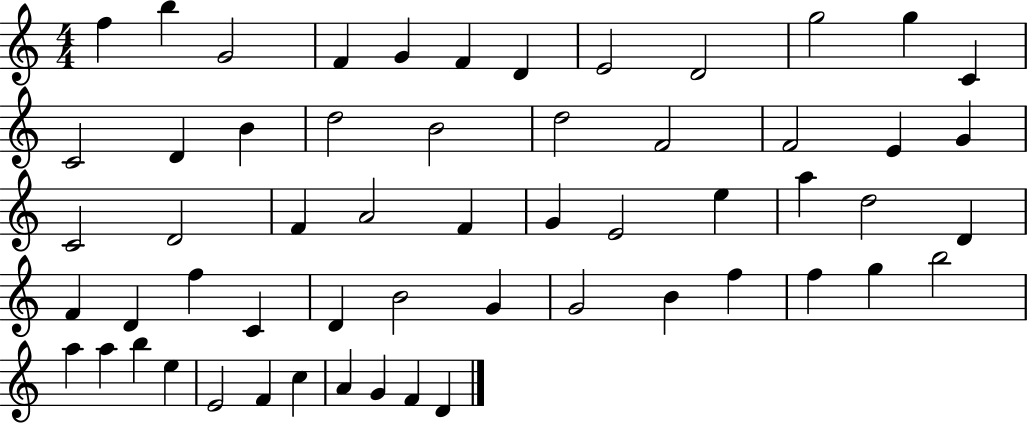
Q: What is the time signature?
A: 4/4